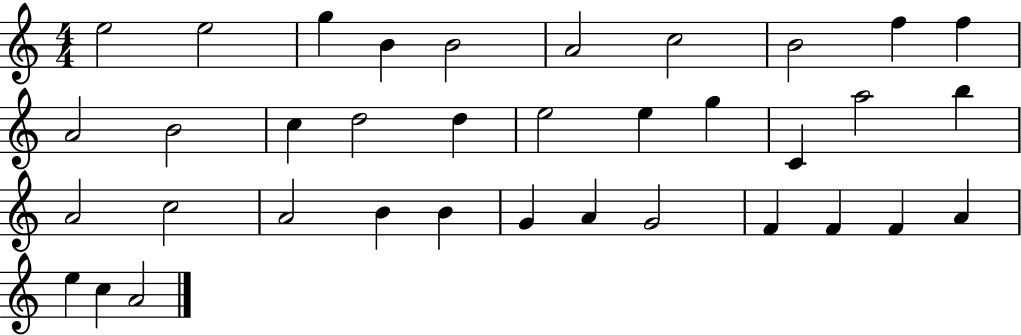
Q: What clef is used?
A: treble